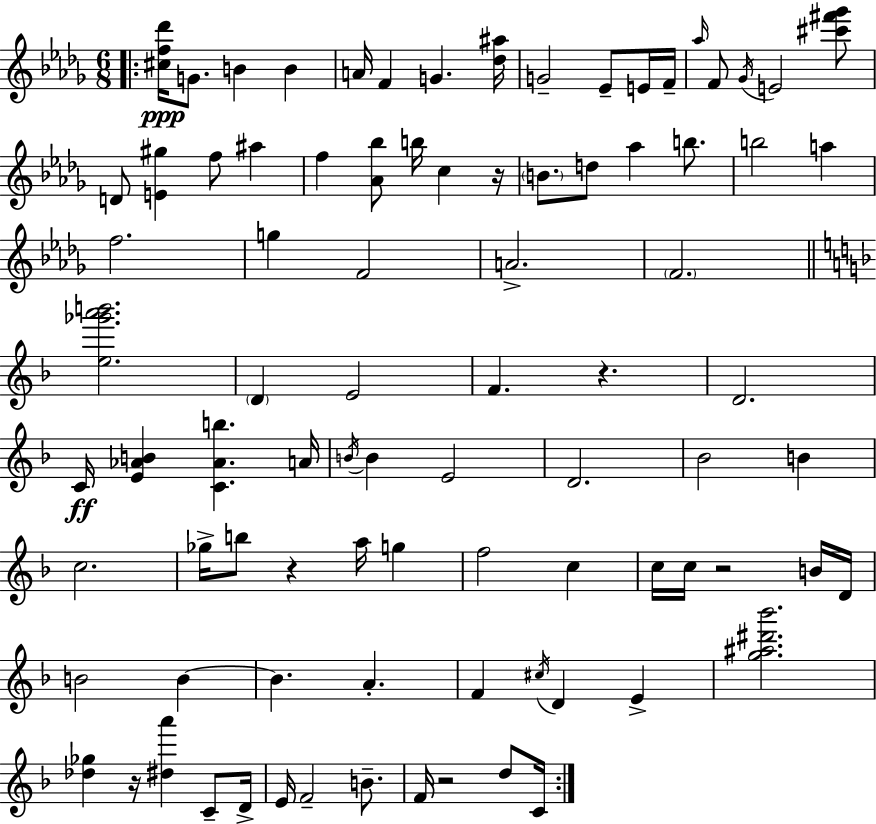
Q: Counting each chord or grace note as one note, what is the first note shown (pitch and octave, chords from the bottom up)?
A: [C#5,F5,Db6]